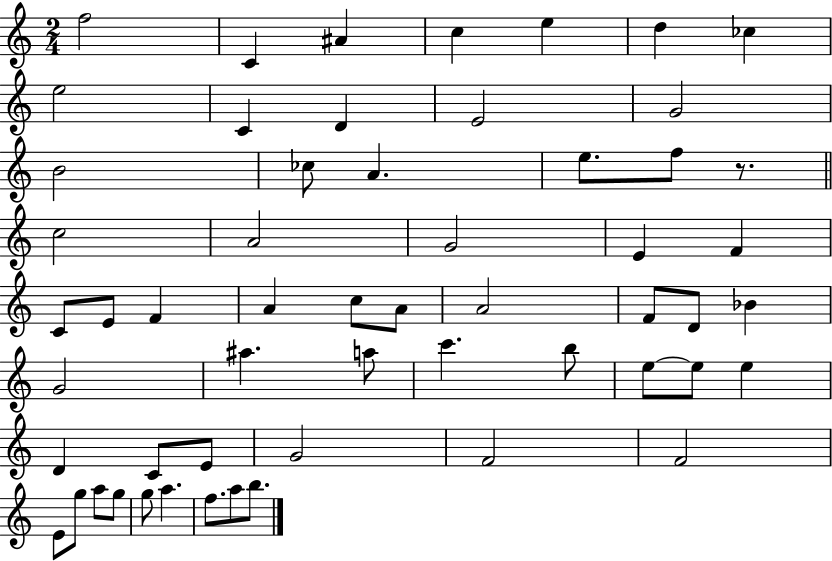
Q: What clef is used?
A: treble